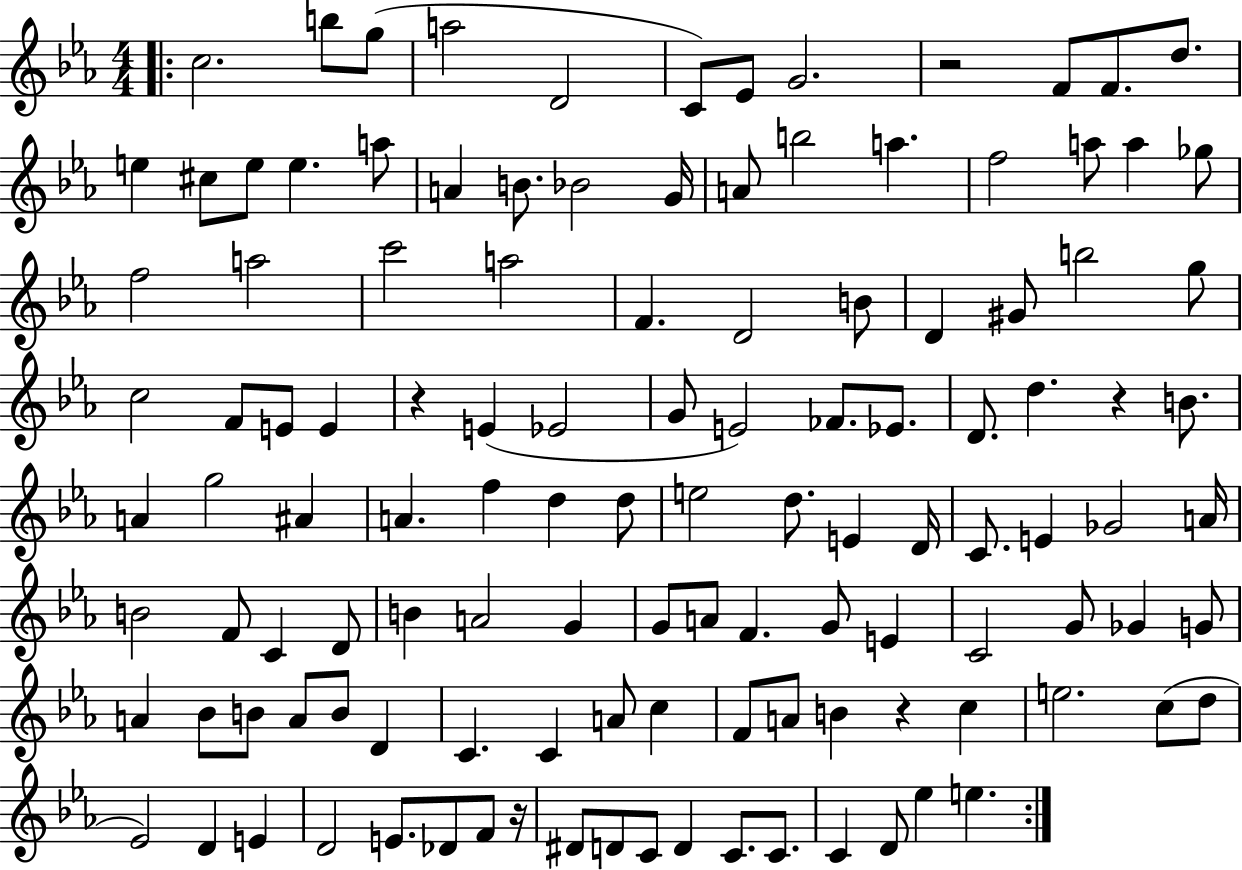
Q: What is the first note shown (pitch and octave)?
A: C5